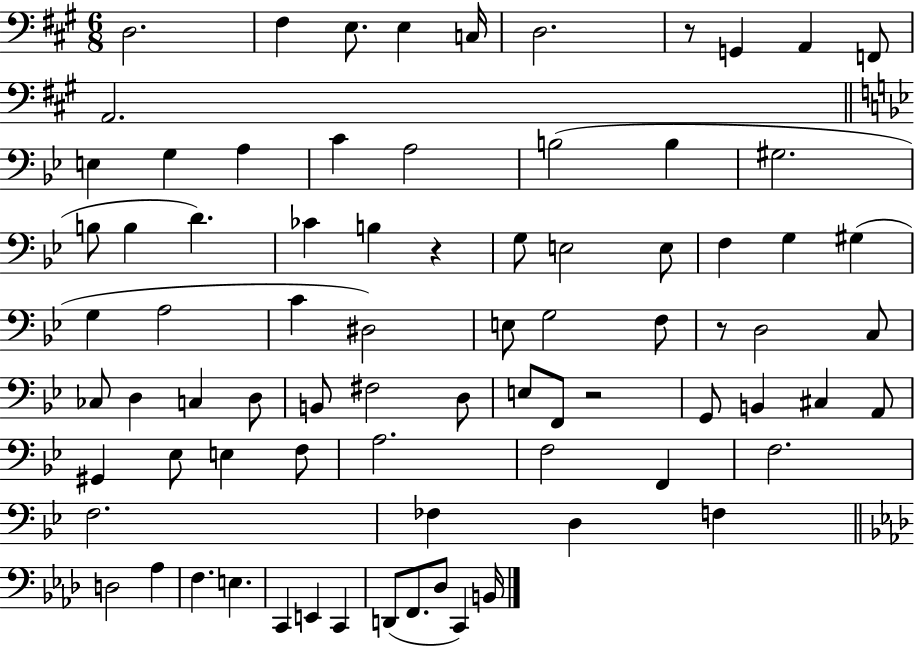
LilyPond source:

{
  \clef bass
  \numericTimeSignature
  \time 6/8
  \key a \major
  d2. | fis4 e8. e4 c16 | d2. | r8 g,4 a,4 f,8 | \break a,2. | \bar "||" \break \key bes \major e4 g4 a4 | c'4 a2 | b2( b4 | gis2. | \break b8 b4 d'4.) | ces'4 b4 r4 | g8 e2 e8 | f4 g4 gis4( | \break g4 a2 | c'4 dis2) | e8 g2 f8 | r8 d2 c8 | \break ces8 d4 c4 d8 | b,8 fis2 d8 | e8 f,8 r2 | g,8 b,4 cis4 a,8 | \break gis,4 ees8 e4 f8 | a2. | f2 f,4 | f2. | \break f2. | fes4 d4 f4 | \bar "||" \break \key f \minor d2 aes4 | f4. e4. | c,4 e,4 c,4 | d,8( f,8. des8 c,4) b,16 | \break \bar "|."
}